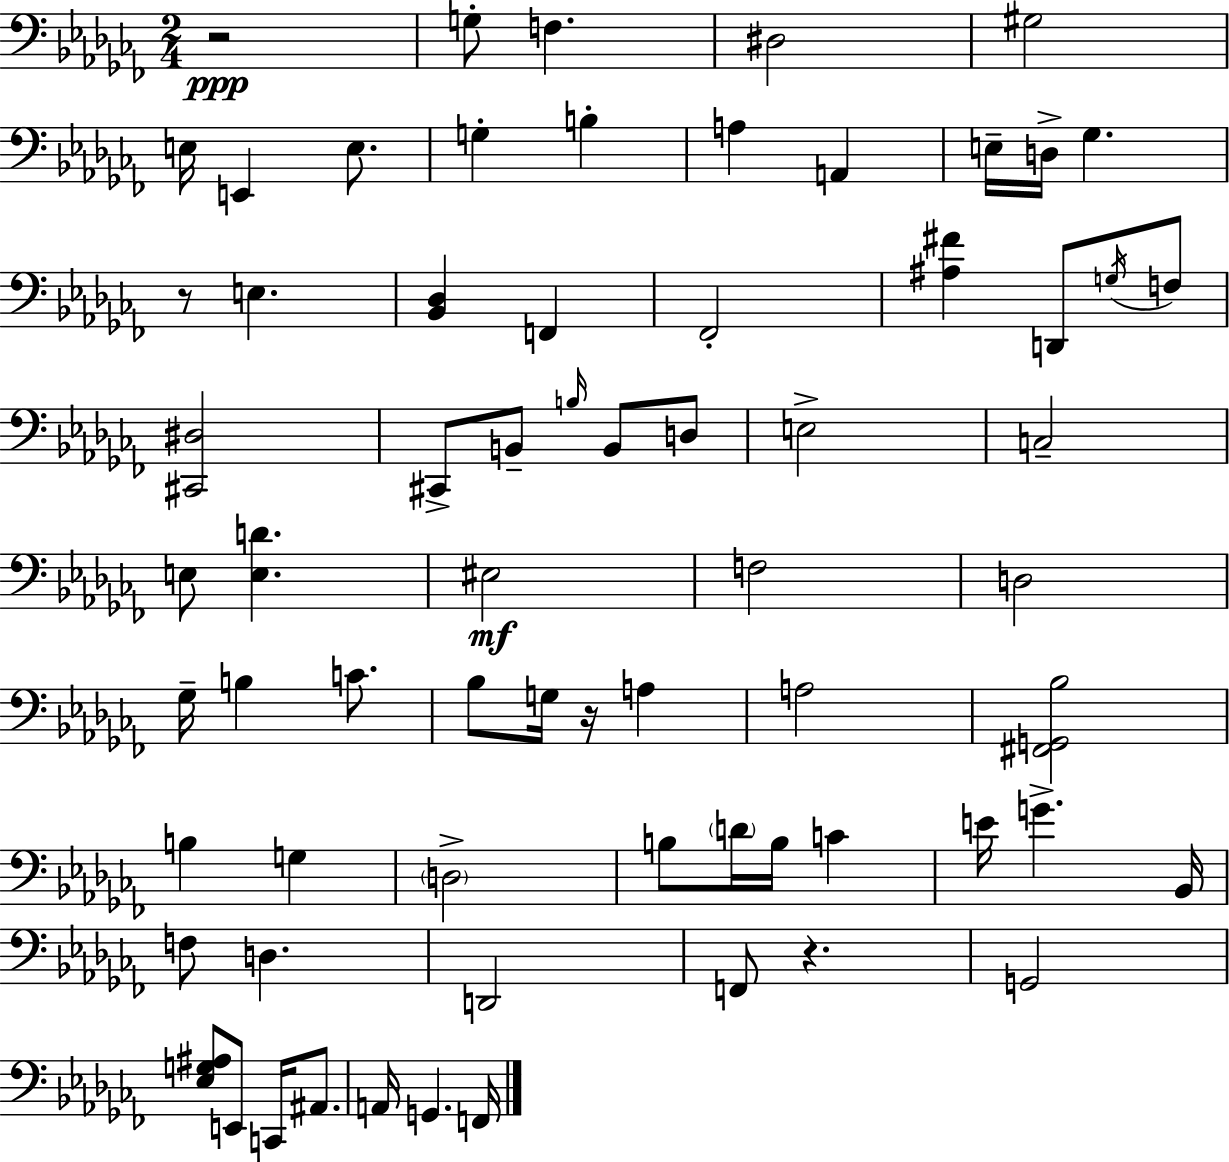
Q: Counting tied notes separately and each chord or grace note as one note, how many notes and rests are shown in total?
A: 69